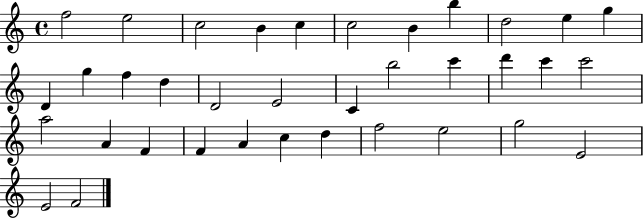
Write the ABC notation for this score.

X:1
T:
M:C
L:1/8
K:C
f4 e4 | c4 B2 c2 | c4 B2 b2 | d4 e2 g2 |
D2 g2 f2 d2 | D4 E4 | C2 b4 c'2 | d'2 c'2 c'4 |
a4 A2 F2 | F2 A2 c2 d2 | f4 e4 | g4 E4 |
E4 F4 |]